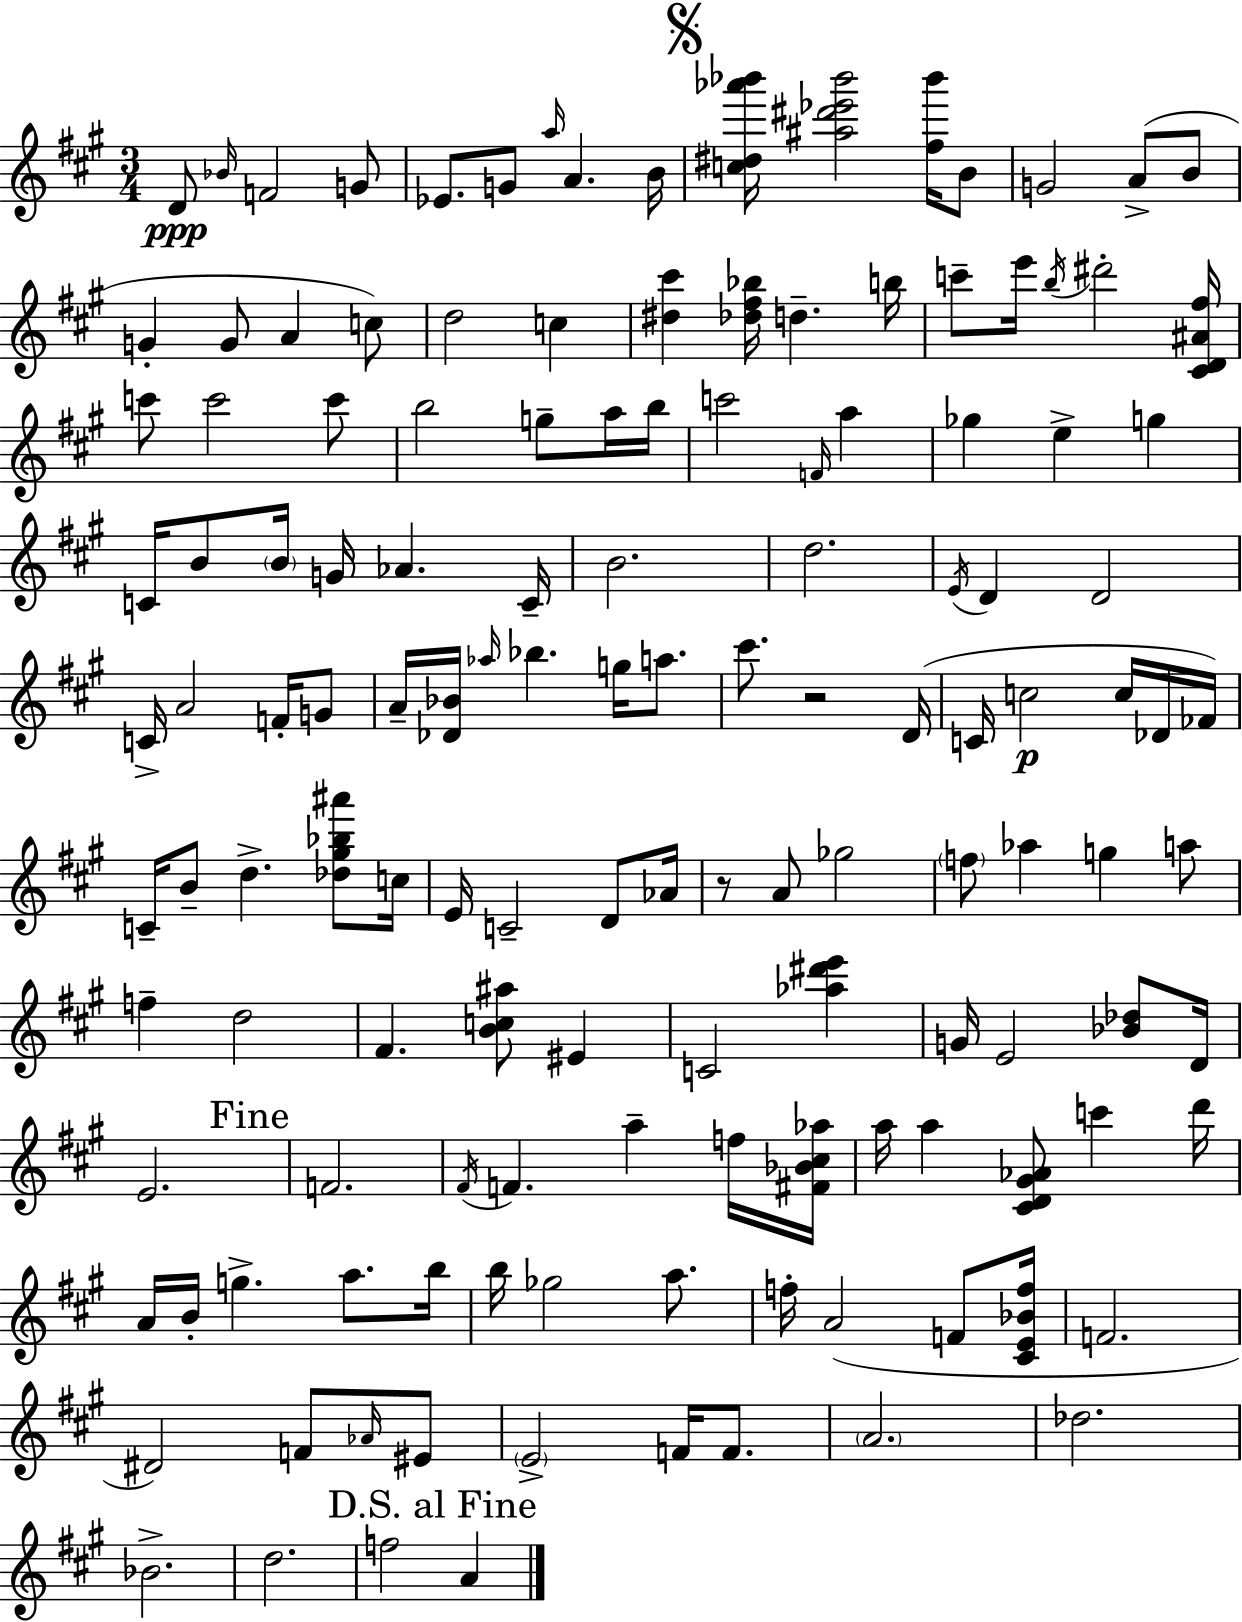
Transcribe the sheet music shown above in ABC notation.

X:1
T:
M:3/4
L:1/8
K:A
!ppp!D {_B/2} =F4 =G | _E3/2 =G {a/2} A3 B/2 !segno!| [=c^d_a'_b']/2 [^a^d'_e'_b']4 [f_b']/2 =B | =G4 (!accent!A B |
.=G2 =G A2 =c) | d4 =c2 | [^dc']2 [_df_b]/2 !tenuto!=d3 =b/2 | !tenuto!=c' e'/2 {/b/2} .^d'4 [^C=D^Af]/2 |
=c' =c'4 =c' | b4 !tenuto!=g a/2 b/2 | =c'4 {=F/2} a2 | _g2 !accent!e2 =g2 |
=C/2 B B/2 =G/2 _A3 !tenuto!=C/2 | B6 | d6 | {/E/2} D2 D4 |
!accent!=C/2 A4 .=F/2 =G | !tenuto!A/2 [_D_B]/2 {_a/2} _b3 =g/2 =a3/2 | c'3/2 z4 (D/2 | =C/2 !p!=c4 =c/2 _D/2 _F/2) |
!tenuto!=C/2 !tenuto!B !accent!d3 [_dg_b^a'] =c/2 | E/2 !tenuto!=C4 D _A/2 | z A _g4 | =f _a2 =g2 =a |
!tenuto!=f2 d4 | F3 [B=c^a] ^E2 | =C4 [_a^d'e']2 | =G/2 E4 [_B_d] =D/2 |
E6 "^Fine"| =F6 | {/F/2} =F3 !tenuto!a2 =f/2 [^F_Bc_a]/2 | a/2 a2 [CDG_A] =c'2 d'/2 |
A/2 .B/2 !accent!=g3 a3/2 b/2 | b/2 _g4 a3/2 | .=f/2 (A4 =F [CE_B=f]/2 | =F6 |
^D4) =F {_A/2} ^E | !accent!E4 =F/2 =F3/2 | A6 | _d6 |
!accent!_B6 | d6 | =f4 A2 "^D.S. al Fine"|]